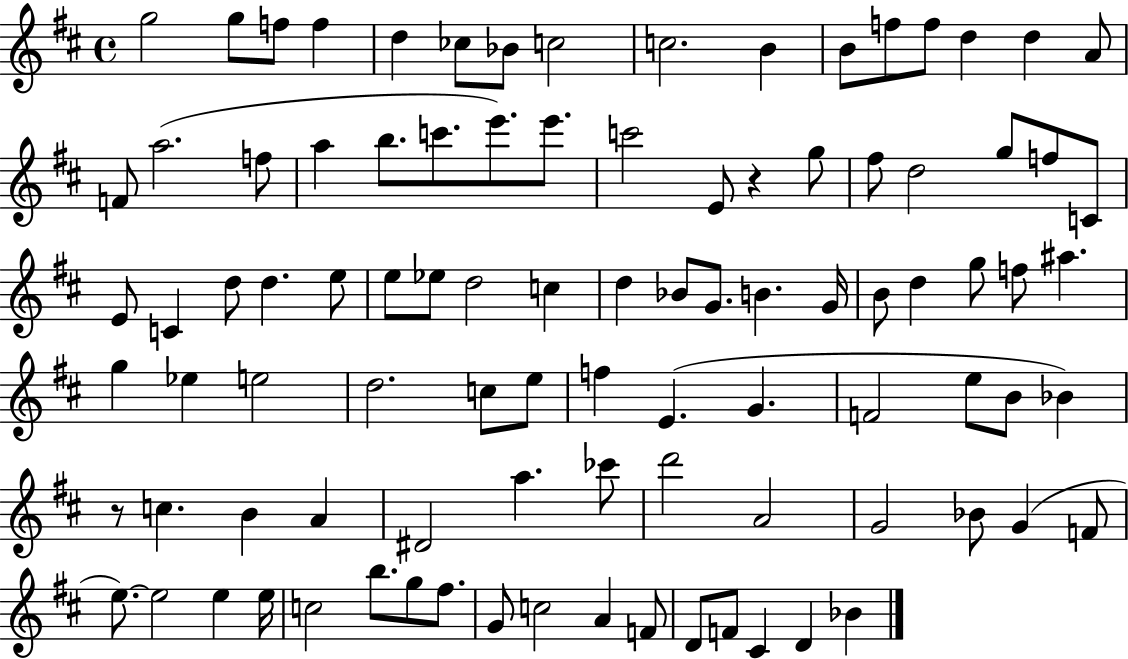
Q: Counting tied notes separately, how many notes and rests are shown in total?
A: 95